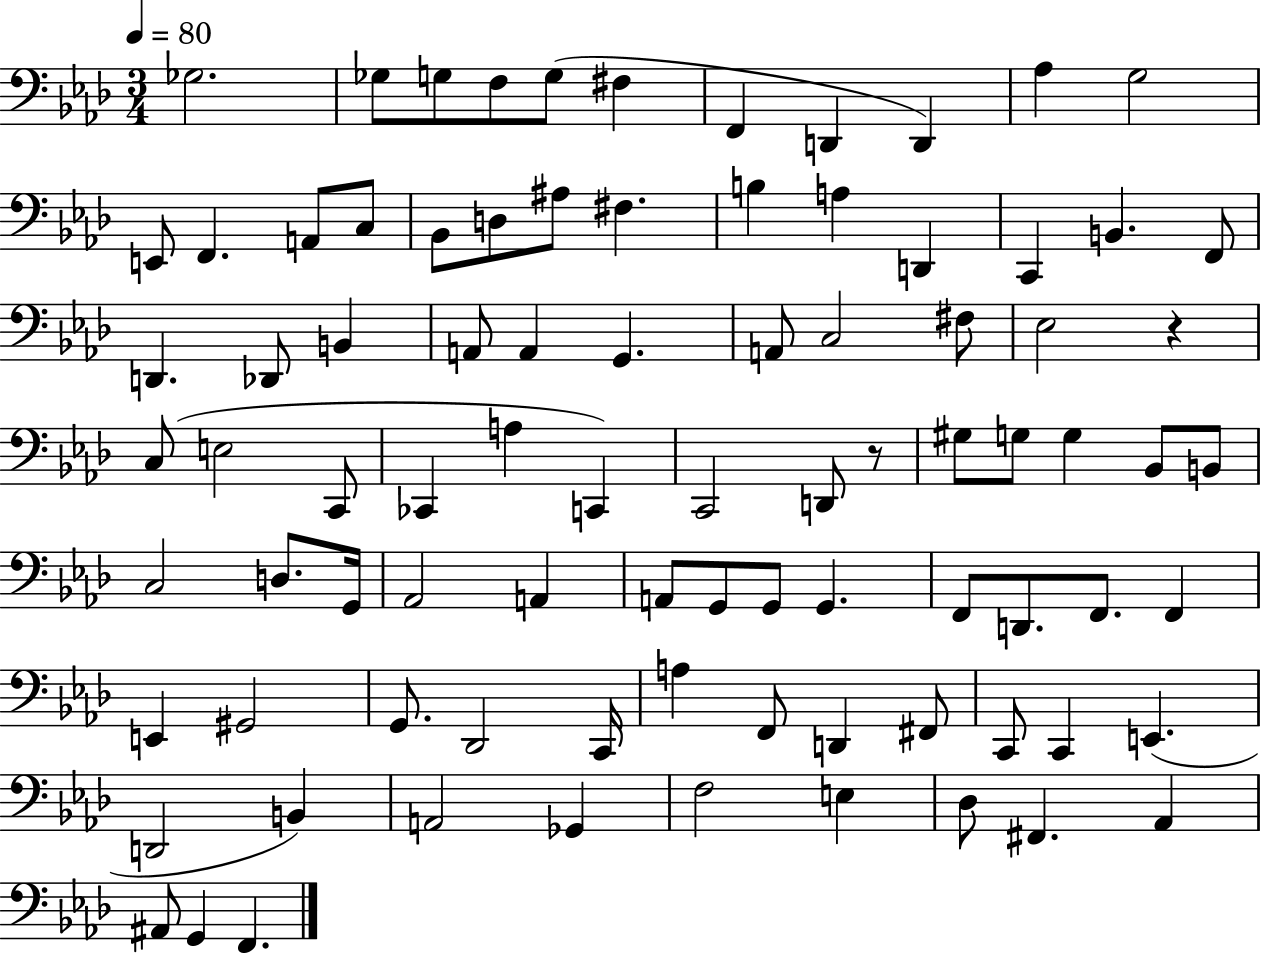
{
  \clef bass
  \numericTimeSignature
  \time 3/4
  \key aes \major
  \tempo 4 = 80
  ges2. | ges8 g8 f8 g8( fis4 | f,4 d,4 d,4) | aes4 g2 | \break e,8 f,4. a,8 c8 | bes,8 d8 ais8 fis4. | b4 a4 d,4 | c,4 b,4. f,8 | \break d,4. des,8 b,4 | a,8 a,4 g,4. | a,8 c2 fis8 | ees2 r4 | \break c8( e2 c,8 | ces,4 a4 c,4) | c,2 d,8 r8 | gis8 g8 g4 bes,8 b,8 | \break c2 d8. g,16 | aes,2 a,4 | a,8 g,8 g,8 g,4. | f,8 d,8. f,8. f,4 | \break e,4 gis,2 | g,8. des,2 c,16 | a4 f,8 d,4 fis,8 | c,8 c,4 e,4.( | \break d,2 b,4) | a,2 ges,4 | f2 e4 | des8 fis,4. aes,4 | \break ais,8 g,4 f,4. | \bar "|."
}